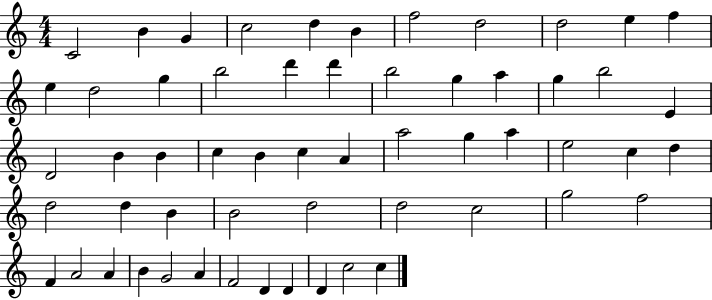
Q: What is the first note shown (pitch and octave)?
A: C4